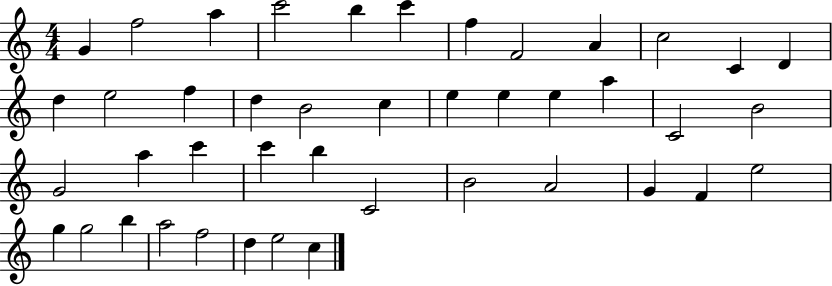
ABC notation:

X:1
T:
M:4/4
L:1/8
K:C
G2 f4 a2 | c'4 b2 c'2 | f2 F4 A2 | c4 C2 D2 |
d2 e4 f2 | d2 B4 c2 | e2 e2 e2 a2 | C4 B4 |
G4 a2 c'2 | c'2 b2 C4 | B4 A4 | G2 F2 e4 |
g2 g4 b2 | a4 f4 | d2 e4 c2 |]